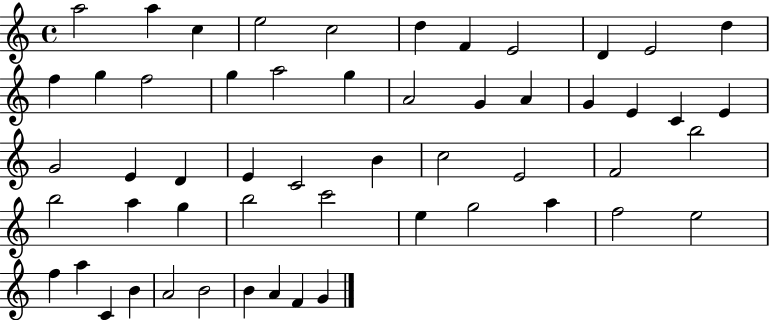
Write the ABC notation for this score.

X:1
T:
M:C
L:1/8
K:C
a4 a2 c2 | e4 c4 | d2 F2 E4 | D2 E4 d2 |
f2 g2 f4 | g2 a4 g2 | A4 G2 A2 | G2 E2 C2 E2 |
G4 E2 D2 | E2 C4 B2 | c4 E4 | F4 b4 |
b4 a2 g2 | b4 c'4 | e2 g4 a2 | f4 e4 |
f2 a2 C2 B2 | A4 B4 | B2 A2 F2 G2 |]